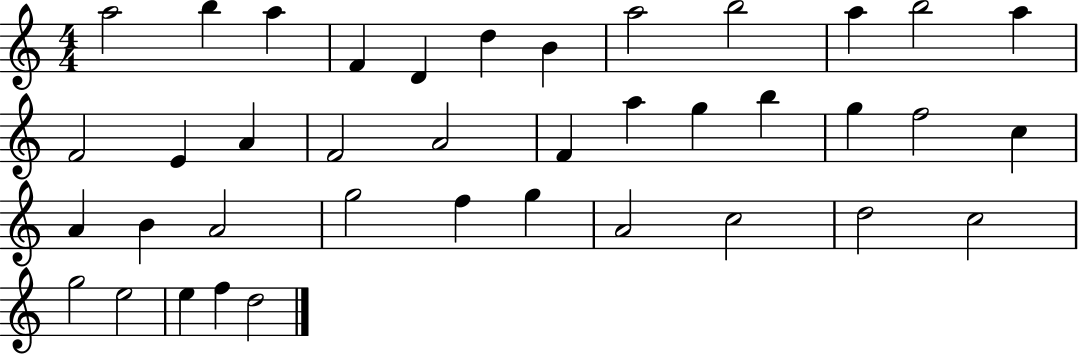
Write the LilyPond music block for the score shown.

{
  \clef treble
  \numericTimeSignature
  \time 4/4
  \key c \major
  a''2 b''4 a''4 | f'4 d'4 d''4 b'4 | a''2 b''2 | a''4 b''2 a''4 | \break f'2 e'4 a'4 | f'2 a'2 | f'4 a''4 g''4 b''4 | g''4 f''2 c''4 | \break a'4 b'4 a'2 | g''2 f''4 g''4 | a'2 c''2 | d''2 c''2 | \break g''2 e''2 | e''4 f''4 d''2 | \bar "|."
}